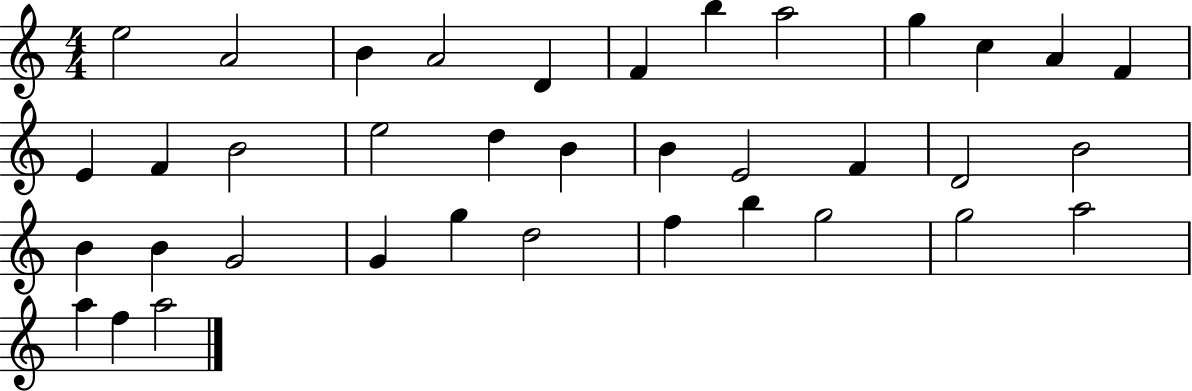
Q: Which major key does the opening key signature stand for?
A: C major